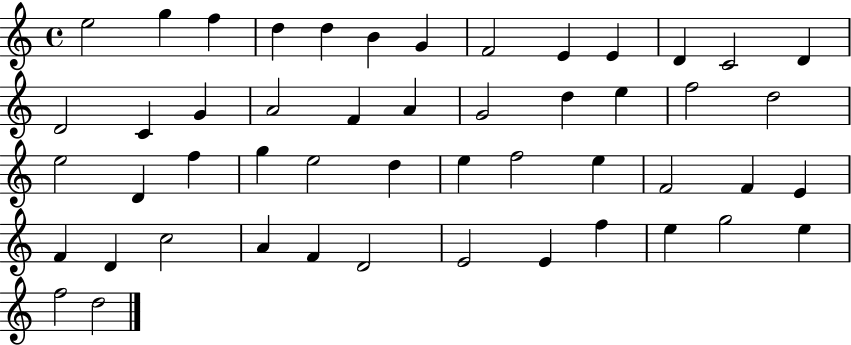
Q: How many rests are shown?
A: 0